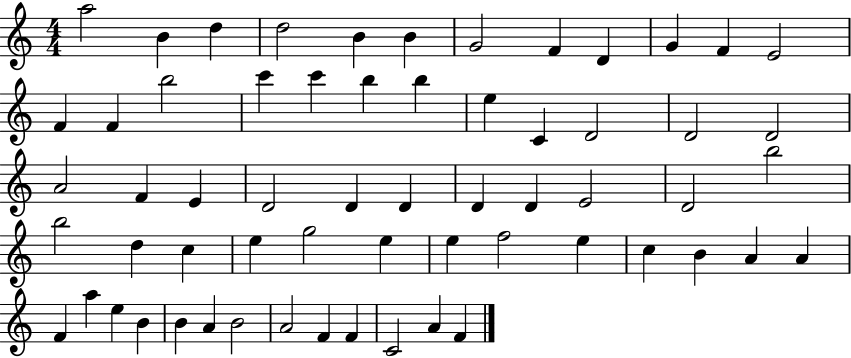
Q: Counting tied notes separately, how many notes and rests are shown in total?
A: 61